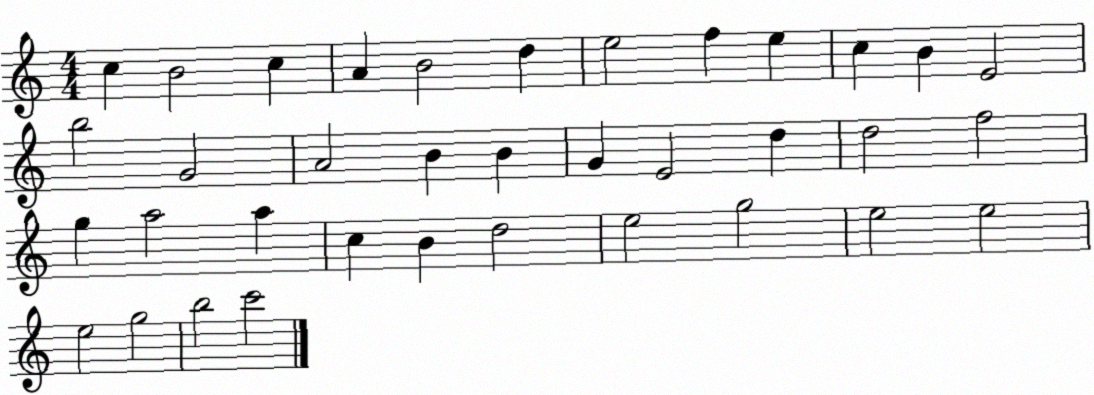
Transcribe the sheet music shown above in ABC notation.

X:1
T:
M:4/4
L:1/8
K:C
c2 B4 c2 | A2 B4 d2 | e4 f2 e2 | c2 B2 E4 |
b4 G4 | A4 B2 B2 | G2 E4 d2 | d4 f4 |
g2 a4 a2 | c2 B2 d4 | e4 g4 | e4 e4 |
e4 g4 | b4 c'4 |]